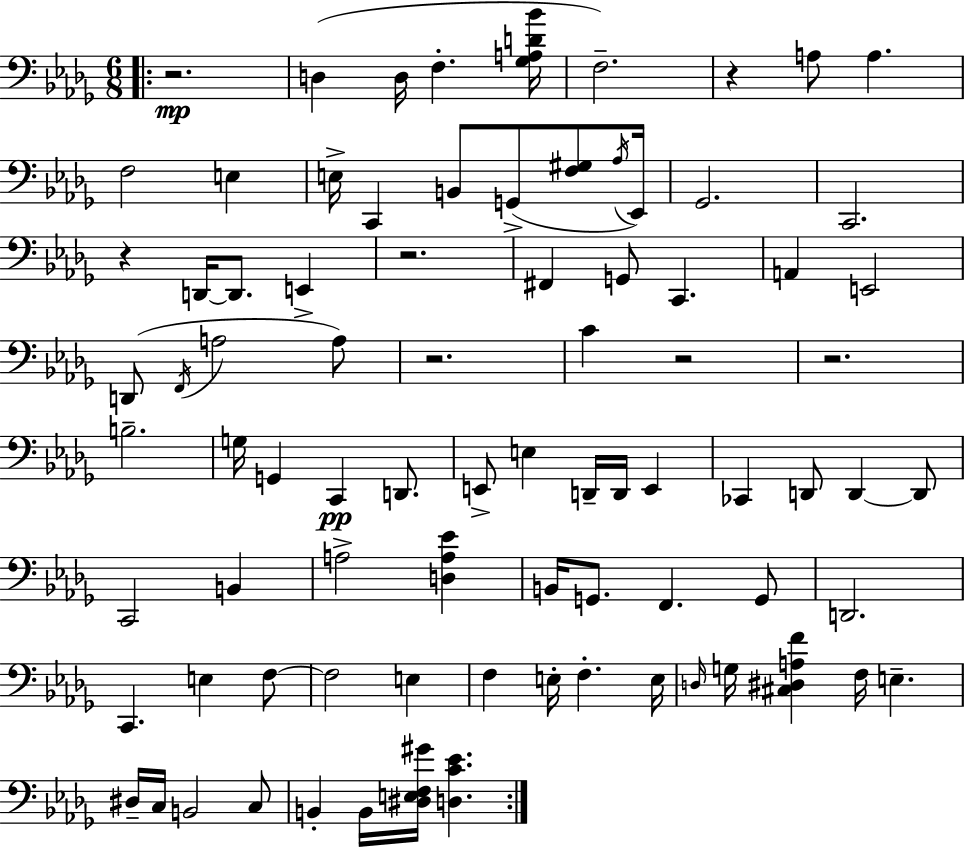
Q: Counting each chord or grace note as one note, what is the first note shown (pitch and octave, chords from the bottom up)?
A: D3